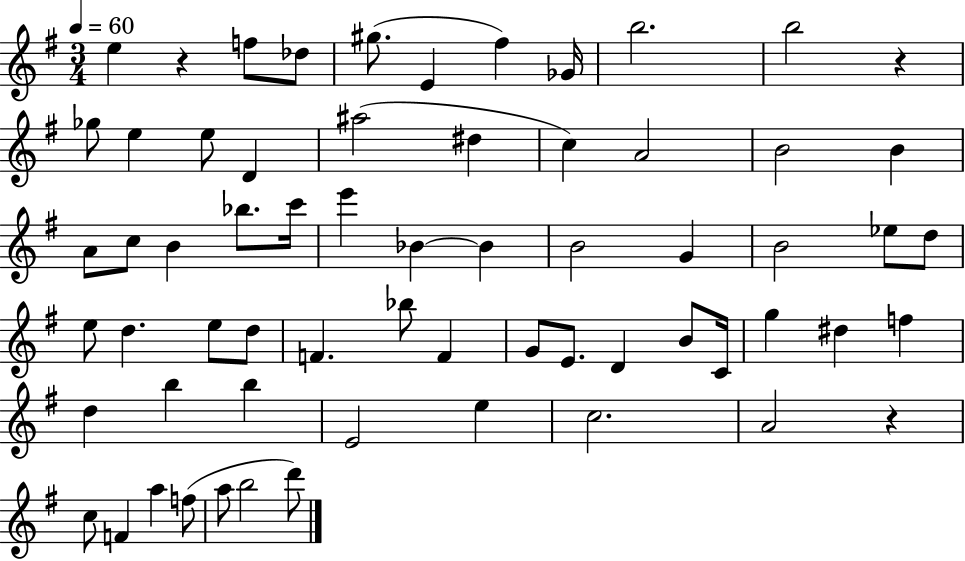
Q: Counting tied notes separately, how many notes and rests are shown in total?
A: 64